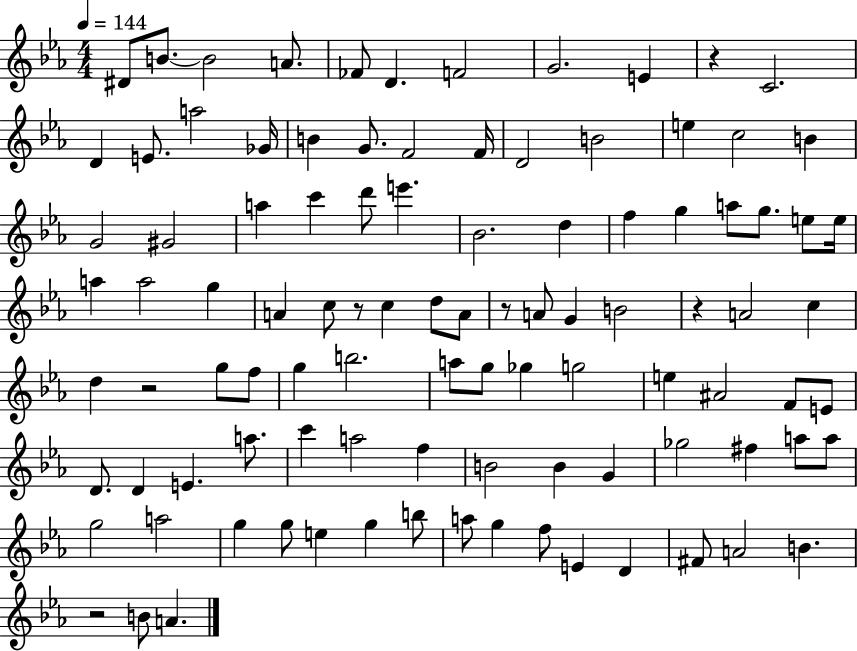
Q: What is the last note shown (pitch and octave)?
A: A4